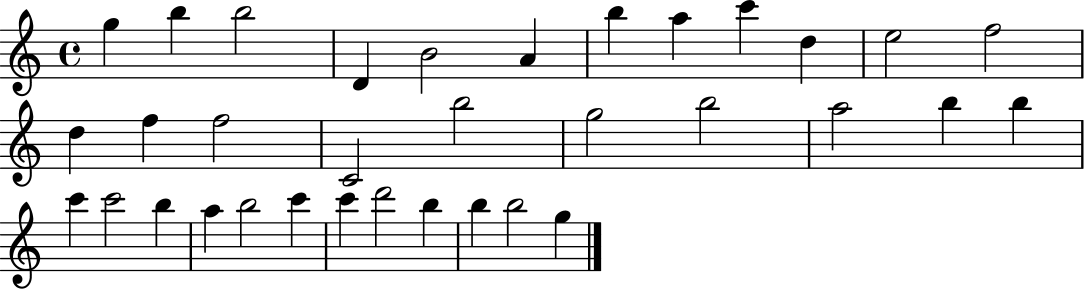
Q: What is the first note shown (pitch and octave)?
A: G5